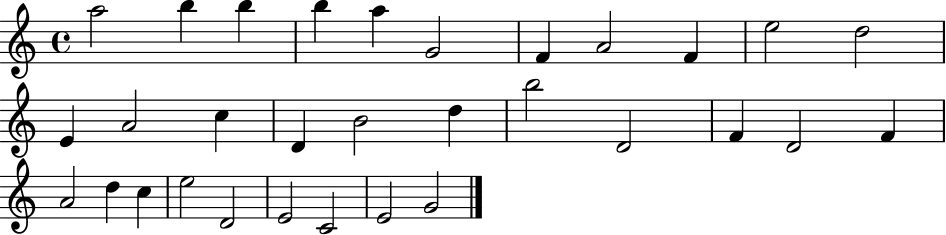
X:1
T:
M:C
L:1/8
K:C
a4 b2 b2 | b2 a2 G4 | F2 A4 F2 | e4 d4 |
E2 A4 c2 | D2 B4 d2 | b4 D4 | F2 D4 F2 |
A4 d2 c2 | e4 D4 | E4 C4 | E4 G4 |]